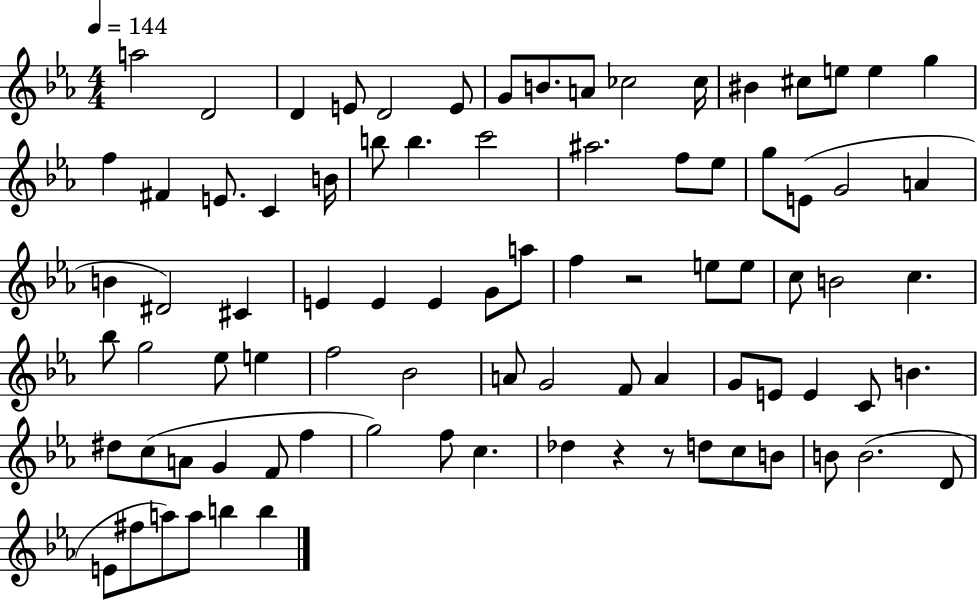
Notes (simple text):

A5/h D4/h D4/q E4/e D4/h E4/e G4/e B4/e. A4/e Cb5/h Cb5/s B#4/q C#5/e E5/e E5/q G5/q F5/q F#4/q E4/e. C4/q B4/s B5/e B5/q. C6/h A#5/h. F5/e Eb5/e G5/e E4/e G4/h A4/q B4/q D#4/h C#4/q E4/q E4/q E4/q G4/e A5/e F5/q R/h E5/e E5/e C5/e B4/h C5/q. Bb5/e G5/h Eb5/e E5/q F5/h Bb4/h A4/e G4/h F4/e A4/q G4/e E4/e E4/q C4/e B4/q. D#5/e C5/e A4/e G4/q F4/e F5/q G5/h F5/e C5/q. Db5/q R/q R/e D5/e C5/e B4/e B4/e B4/h. D4/e E4/e F#5/e A5/e A5/e B5/q B5/q